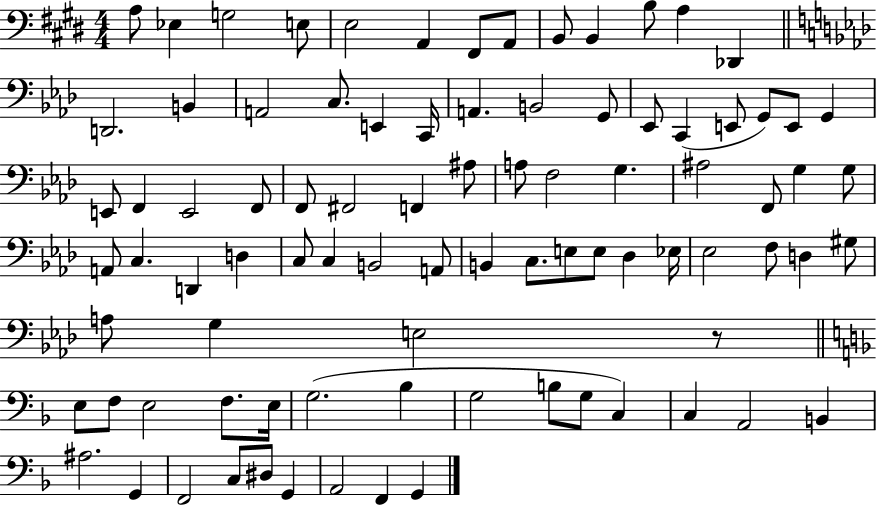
X:1
T:
M:4/4
L:1/8
K:E clef=bass
A, _E,2 =G,4 =E, | E,4 A,,2 F,, A,, | B,, B,,2 B, A,2 _D,,2 ||
K:Ab clef=bass
=D,,6 =B,,2 | =A,,4 C,3/2 =E,,2 C,,/2 | =A,,3 =B,,4 G,, | E,, (C,,2 =E,, G,,) =E,, G,,2 |
=E,, F,,2 =E,,4 F,, | F,, ^F,,4 =F,,2 ^A, | =A, F,4 G,3 | ^A,4 F,, G,2 G, |
=A,, C,3 =D,,2 =D,2 | C, C,2 =B,,4 =A,, | =B,,2 C,3/2 =E, =E, D,2 _E,/2 | E,4 F, =D,2 ^G, |
=A, G,2 =E,4 z ||
K:F clef=bass
E, F, E,4 F,3/2 E,/2 | (G,6 B,2 | G,4 =B, G, C,2) | C,2 A,,4 =B,,2 |
^A,6 G,,2 | F,,4 C, ^D, G,,2 | A,,4 F,,2 G,,2 |]